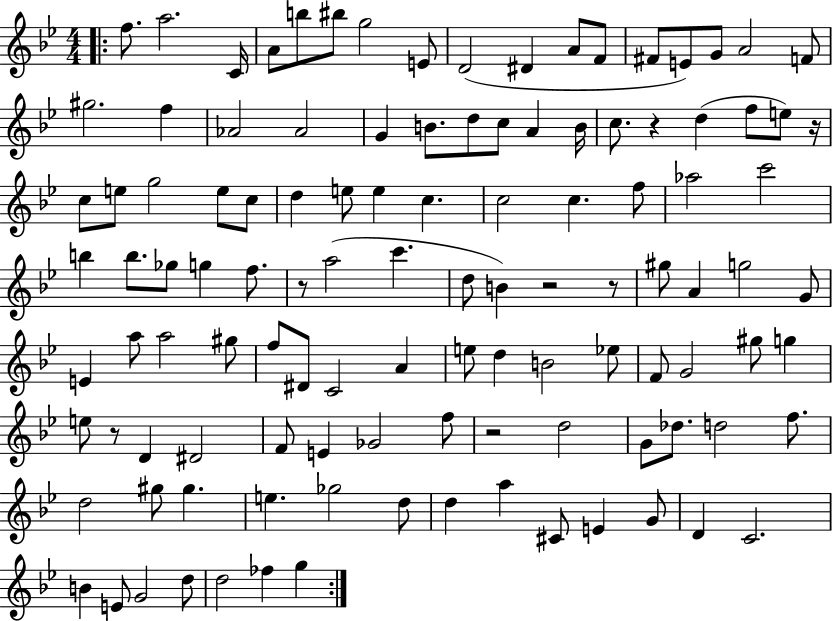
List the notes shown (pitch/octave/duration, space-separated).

F5/e. A5/h. C4/s A4/e B5/e B#5/e G5/h E4/e D4/h D#4/q A4/e F4/e F#4/e E4/e G4/e A4/h F4/e G#5/h. F5/q Ab4/h Ab4/h G4/q B4/e. D5/e C5/e A4/q B4/s C5/e. R/q D5/q F5/e E5/e R/s C5/e E5/e G5/h E5/e C5/e D5/q E5/e E5/q C5/q. C5/h C5/q. F5/e Ab5/h C6/h B5/q B5/e. Gb5/e G5/q F5/e. R/e A5/h C6/q. D5/e B4/q R/h R/e G#5/e A4/q G5/h G4/e E4/q A5/e A5/h G#5/e F5/e D#4/e C4/h A4/q E5/e D5/q B4/h Eb5/e F4/e G4/h G#5/e G5/q E5/e R/e D4/q D#4/h F4/e E4/q Gb4/h F5/e R/h D5/h G4/e Db5/e. D5/h F5/e. D5/h G#5/e G#5/q. E5/q. Gb5/h D5/e D5/q A5/q C#4/e E4/q G4/e D4/q C4/h. B4/q E4/e G4/h D5/e D5/h Fb5/q G5/q